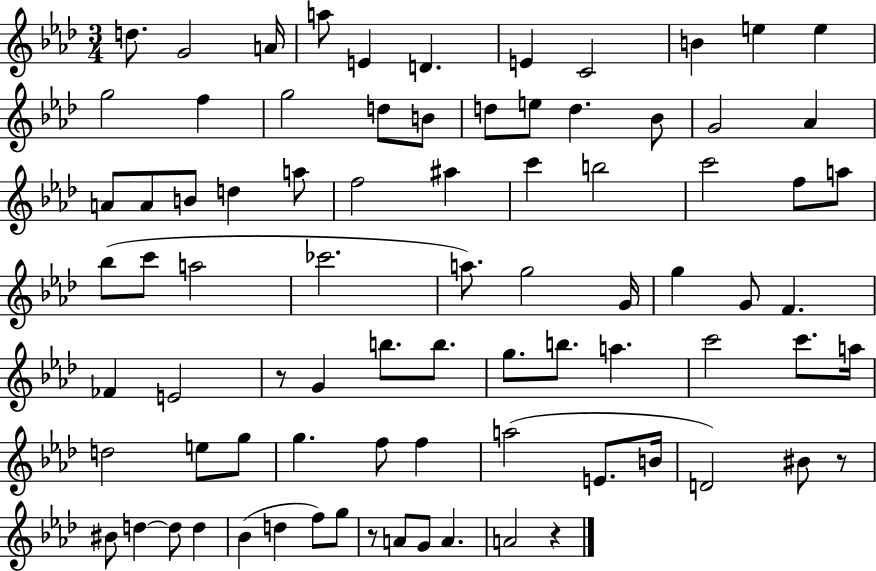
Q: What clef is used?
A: treble